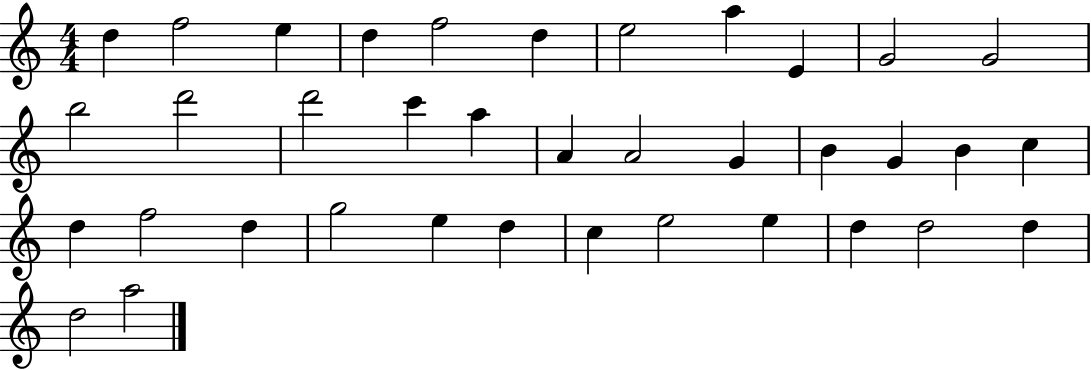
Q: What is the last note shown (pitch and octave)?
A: A5